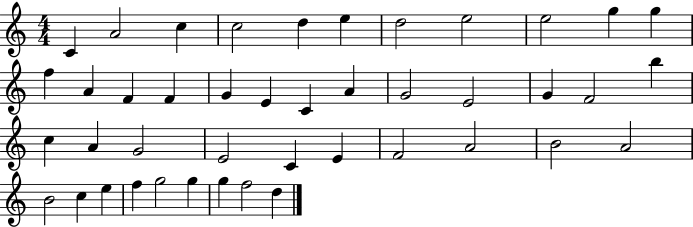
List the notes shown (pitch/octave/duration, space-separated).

C4/q A4/h C5/q C5/h D5/q E5/q D5/h E5/h E5/h G5/q G5/q F5/q A4/q F4/q F4/q G4/q E4/q C4/q A4/q G4/h E4/h G4/q F4/h B5/q C5/q A4/q G4/h E4/h C4/q E4/q F4/h A4/h B4/h A4/h B4/h C5/q E5/q F5/q G5/h G5/q G5/q F5/h D5/q